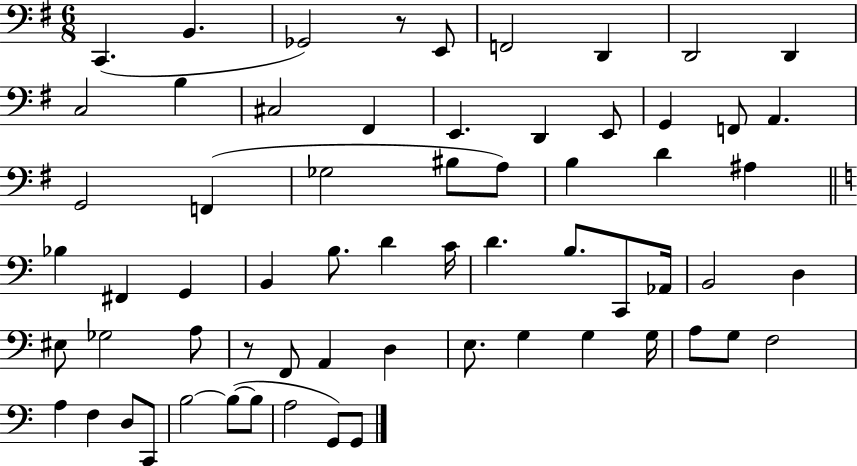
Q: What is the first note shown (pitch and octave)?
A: C2